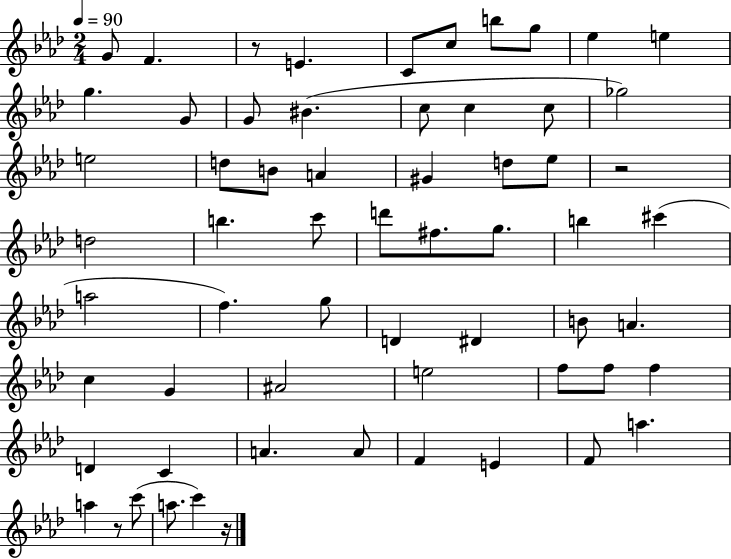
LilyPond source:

{
  \clef treble
  \numericTimeSignature
  \time 2/4
  \key aes \major
  \tempo 4 = 90
  g'8 f'4. | r8 e'4. | c'8 c''8 b''8 g''8 | ees''4 e''4 | \break g''4. g'8 | g'8 bis'4.( | c''8 c''4 c''8 | ges''2) | \break e''2 | d''8 b'8 a'4 | gis'4 d''8 ees''8 | r2 | \break d''2 | b''4. c'''8 | d'''8 fis''8. g''8. | b''4 cis'''4( | \break a''2 | f''4.) g''8 | d'4 dis'4 | b'8 a'4. | \break c''4 g'4 | ais'2 | e''2 | f''8 f''8 f''4 | \break d'4 c'4 | a'4. a'8 | f'4 e'4 | f'8 a''4. | \break a''4 r8 c'''8( | a''8. c'''4) r16 | \bar "|."
}